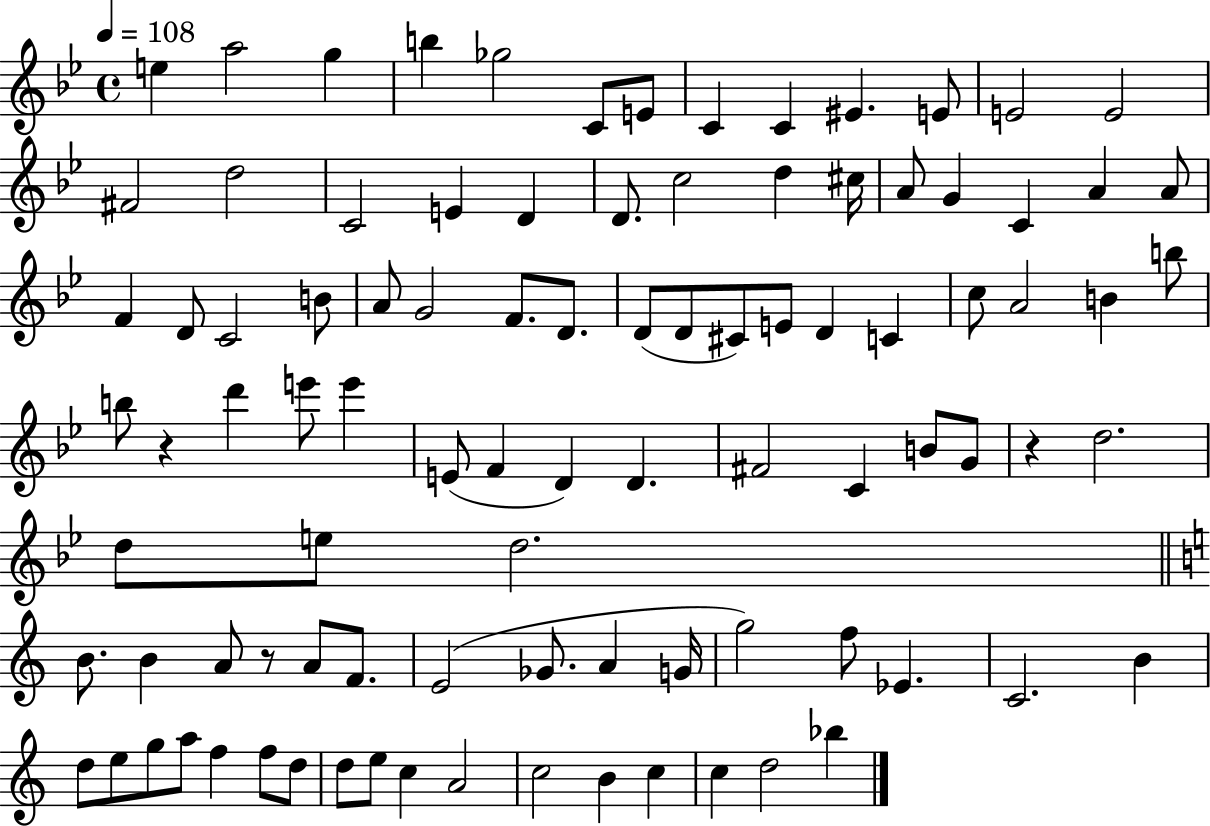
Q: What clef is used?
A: treble